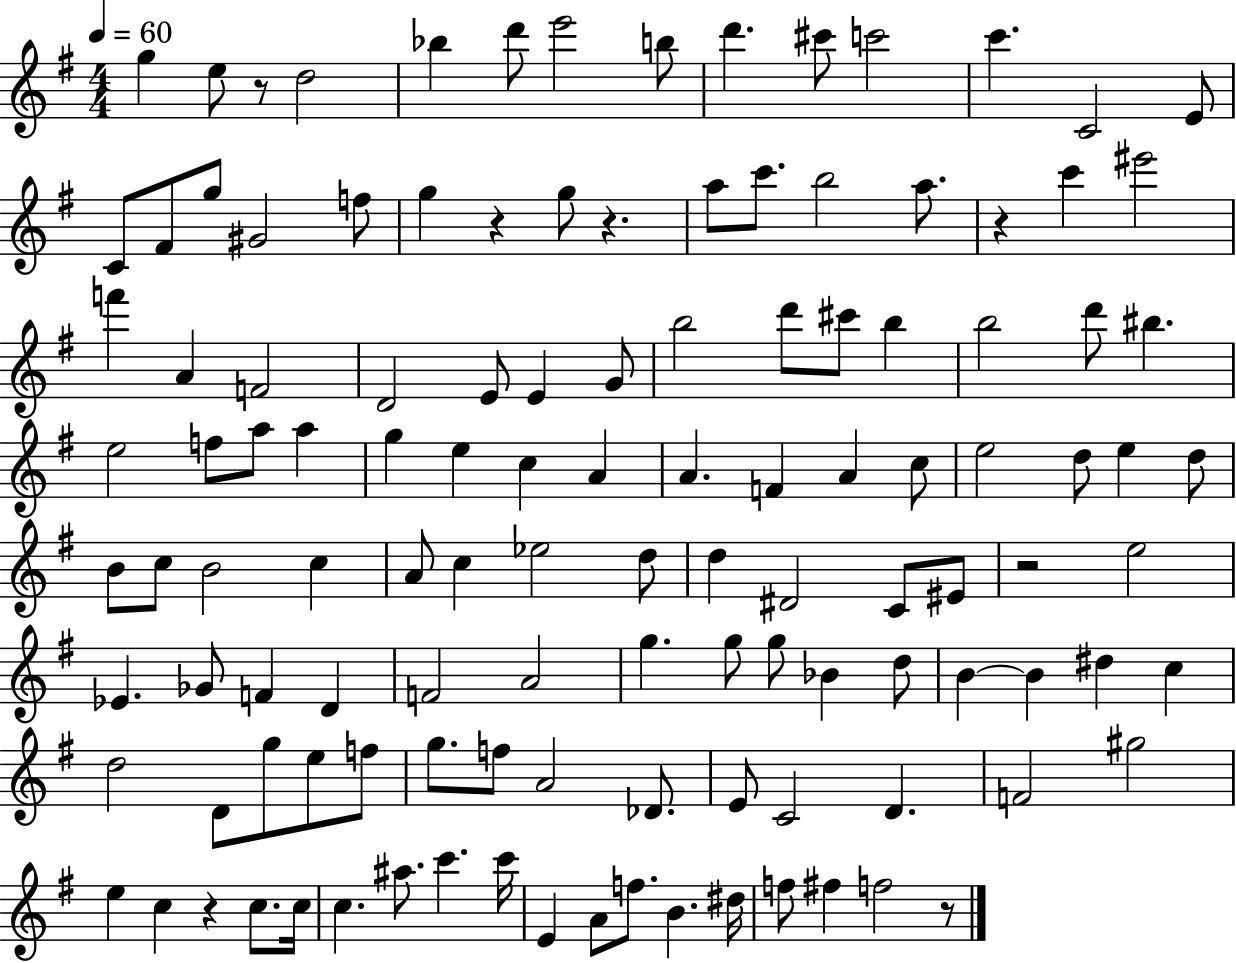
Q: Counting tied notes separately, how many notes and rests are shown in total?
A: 121